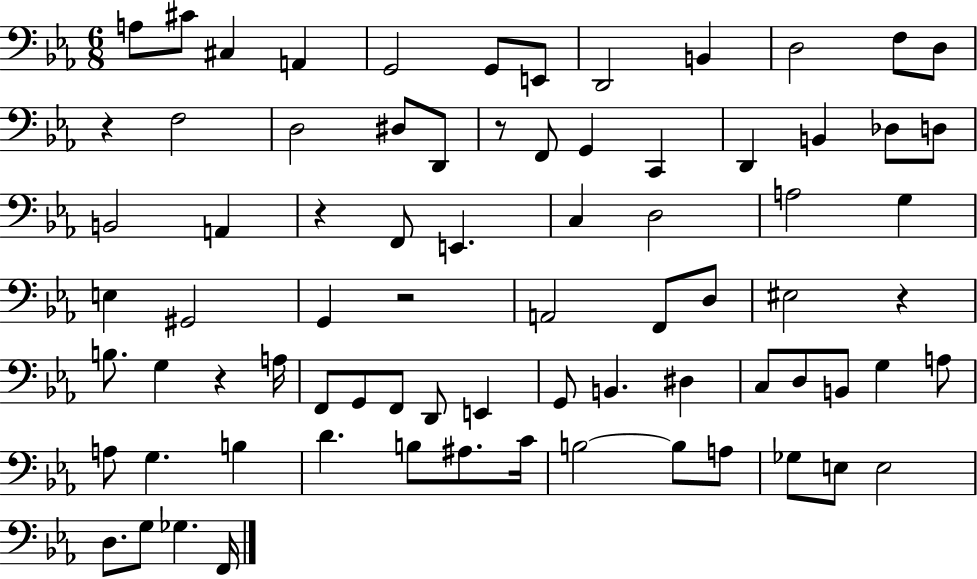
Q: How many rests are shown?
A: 6